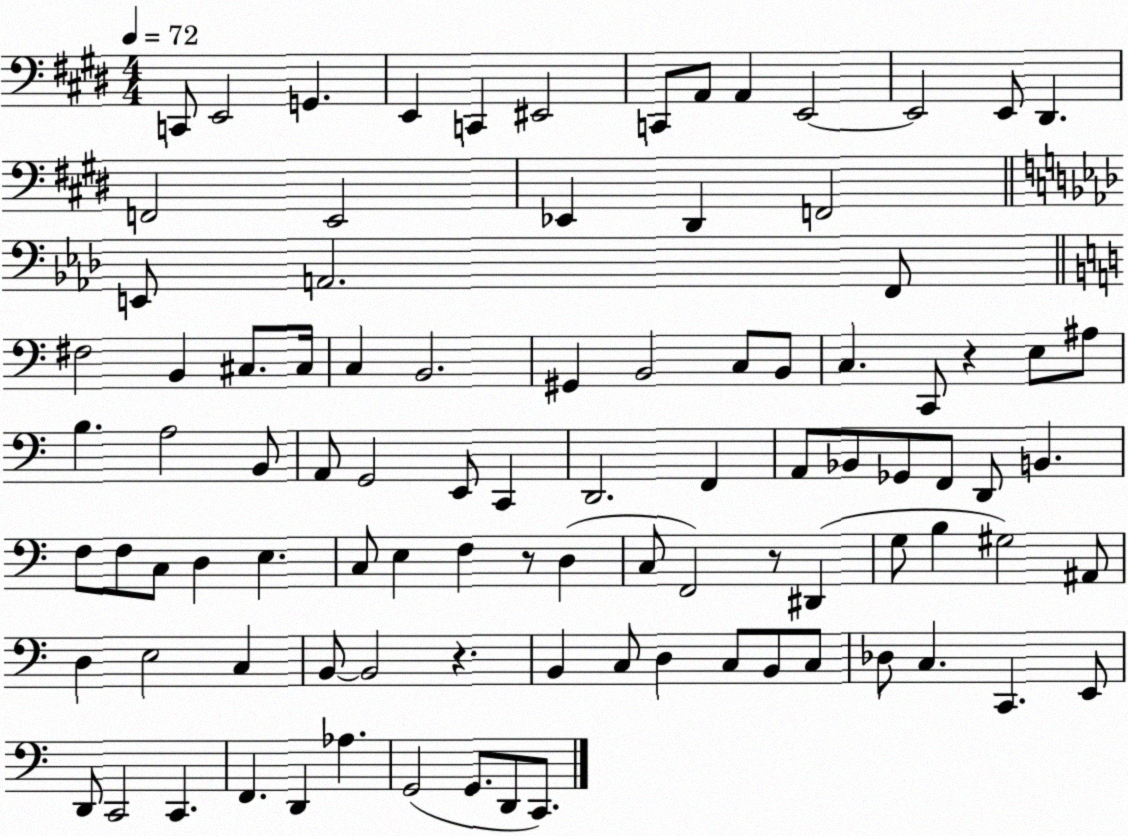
X:1
T:
M:4/4
L:1/8
Q:1/4=72
K:E clef=bass
=C,, E,,4 =G,,3 | E,,2 =C,,2 ^E,,4 | =C,, A,, A,,2 E,,4- | E,,4 E,, D,,3 |
=F,,4 E,,4 | _E,,2 D,,2 =F,,4 ||
K:Fm clef=bass
=E,, =A,,6 F,, ||
K:C clef=bass
^F,4 B,,2 ^C,3/2 ^C,/2 | C,2 B,,6 | ^G,,2 B,,4 C, B,, | C,3 C,, z2 E, ^A, |
B,3 A,4 B,, | A,, G,,4 E,, C,,2 | D,,6 F,,2 | A,, _B,, _G,, F,, D,, =B,,3 |
F, F, C, D,2 E,3 | C, E,2 F,2 z (D,2 | C, F,,4) z (^D,,2 | G, B,2 ^G,4) ^A,, |
D,2 E,4 C,2 | B,,- B,,4 z3 | B,,2 C, D,2 C, B,, C, | _D, C,3 C,,3 E,, |
D,, C,,4 C,,3 | F,,3 D,,2 _A,3 | (G,,4 G,,3/2 D,, C,,3/2) |]